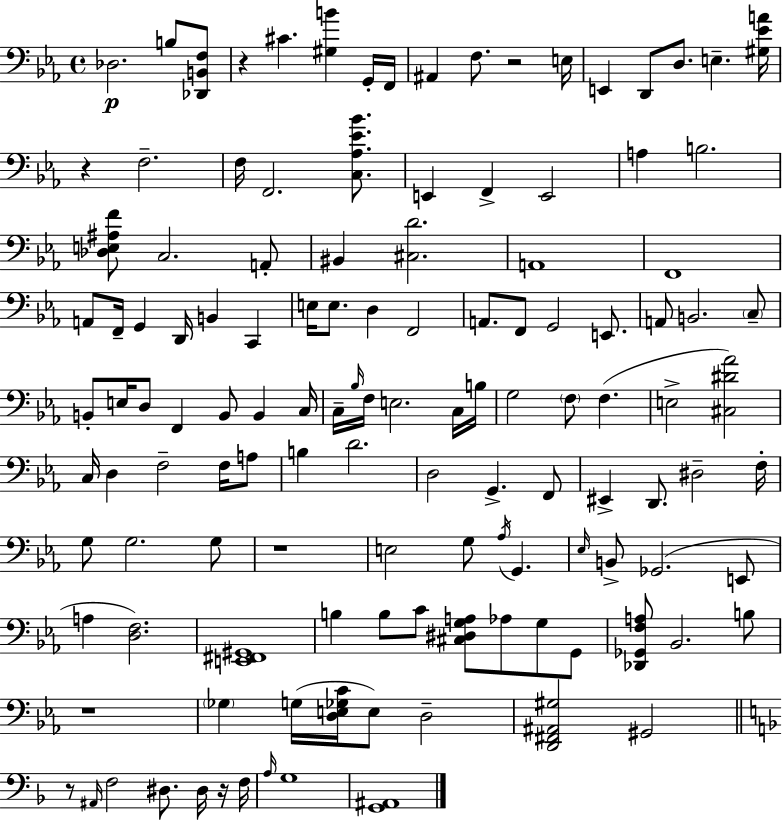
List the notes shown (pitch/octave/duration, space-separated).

Db3/h. B3/e [Db2,B2,F3]/e R/q C#4/q. [G#3,B4]/q G2/s F2/s A#2/q F3/e. R/h E3/s E2/q D2/e D3/e. E3/q. [G#3,Eb4,A4]/s R/q F3/h. F3/s F2/h. [C3,Ab3,Eb4,Bb4]/e. E2/q F2/q E2/h A3/q B3/h. [Db3,E3,A#3,F4]/e C3/h. A2/e B#2/q [C#3,D4]/h. A2/w F2/w A2/e F2/s G2/q D2/s B2/q C2/q E3/s E3/e. D3/q F2/h A2/e. F2/e G2/h E2/e. A2/e B2/h. C3/e B2/e E3/s D3/e F2/q B2/e B2/q C3/s C3/s {Bb3/s} F3/s E3/h. C3/s B3/s G3/h F3/e F3/q. E3/h [C#3,D#4,Ab4]/h C3/s D3/q F3/h F3/s A3/e B3/q D4/h. D3/h G2/q. F2/e E#2/q D2/e. D#3/h F3/s G3/e G3/h. G3/e R/w E3/h G3/e {Ab3/s} G2/q. {Eb3/s} B2/e Gb2/h. E2/e A3/q [D3,F3]/h. [E2,F#2,G#2]/w B3/q B3/e C4/e [C#3,D#3,G3,A3]/e Ab3/e G3/e G2/e [Db2,Gb2,F3,A3]/e Bb2/h. B3/e R/w Gb3/q G3/s [D3,E3,Gb3,C4]/s E3/e D3/h [D2,F#2,A#2,G#3]/h G#2/h R/e {A#2/s} F3/h D#3/e. D#3/s R/s F3/s {A3/s} G3/w [G2,A#2]/w